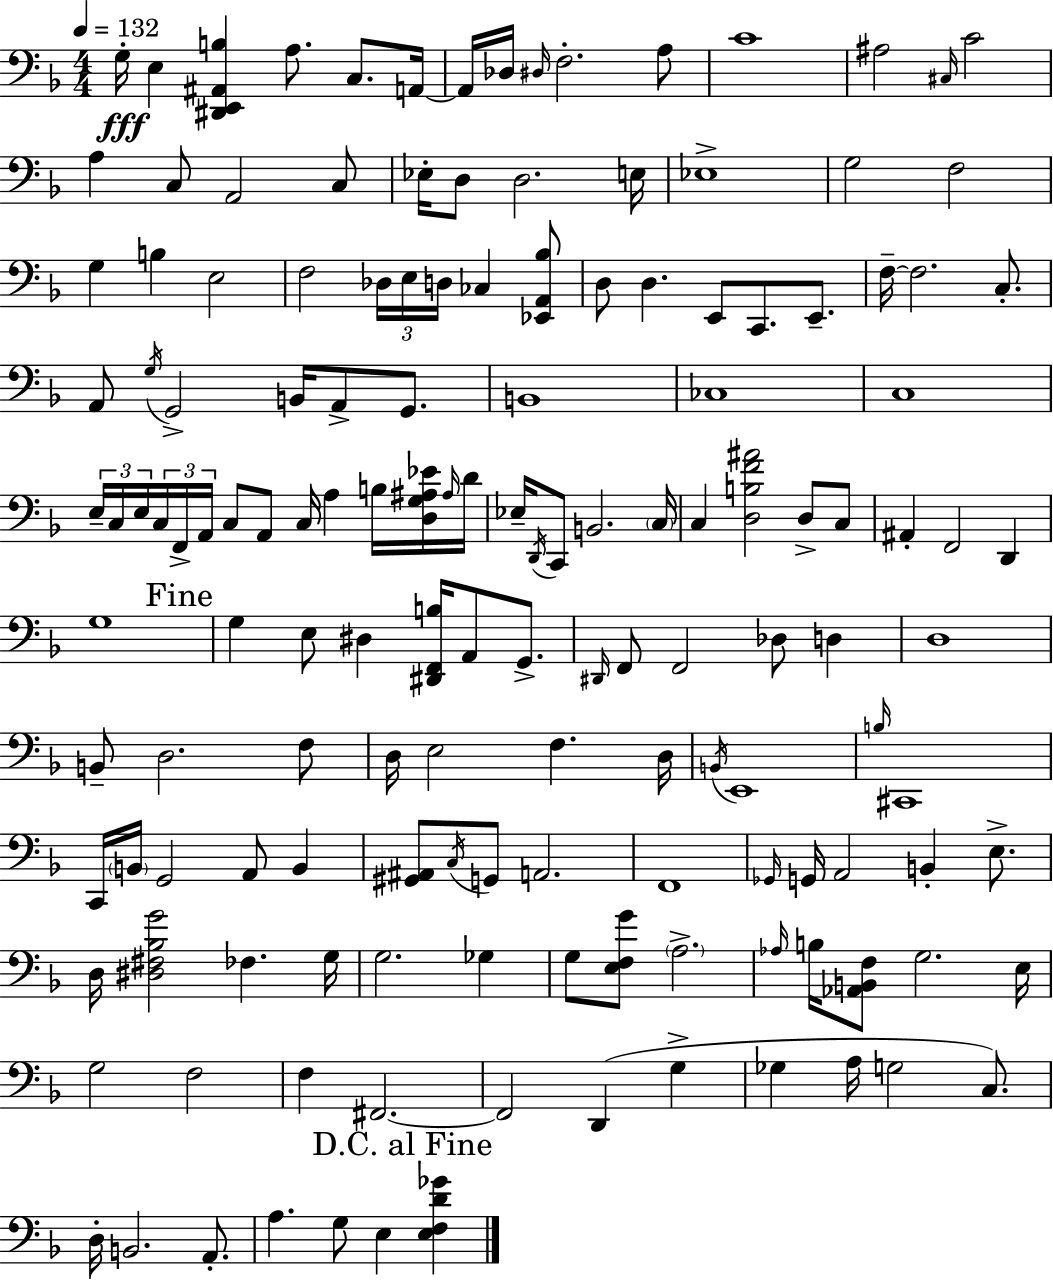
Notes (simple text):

G3/s E3/q [D#2,E2,A#2,B3]/q A3/e. C3/e. A2/s A2/s Db3/s {D#3/s} F3/h. A3/e C4/w A#3/h {C#3/s} C4/h A3/q C3/e A2/h C3/e Eb3/s D3/e D3/h. E3/s Eb3/w G3/h F3/h G3/q B3/q E3/h F3/h 3(Db3/s E3/s D3/s) Cb3/q [Eb2,A2,Bb3]/e D3/e D3/q. E2/e C2/e. E2/e. F3/s F3/h. C3/e. A2/e {G3/s} G2/h B2/s A2/e G2/e. B2/w Cb3/w C3/w 3(E3/s C3/s E3/s) 3(C3/s F2/s A2/s) C3/e A2/e C3/s A3/q B3/s [D3,G3,A#3,Eb4]/s {A#3/s} D4/s Eb3/s {D2/s} C2/e B2/h. C3/s C3/q [D3,B3,F4,A#4]/h D3/e C3/e A#2/q F2/h D2/q G3/w G3/q E3/e D#3/q [D#2,F2,B3]/s A2/e G2/e. {D#2/s} F2/e F2/h Db3/e D3/q D3/w B2/e D3/h. F3/e D3/s E3/h F3/q. D3/s {B2/s} E2/w {B3/s} C#2/w C2/s B2/s G2/h A2/e B2/q [G#2,A#2]/e {C3/s} G2/e A2/h. F2/w {Gb2/s} G2/s A2/h B2/q E3/e. D3/s [D#3,F#3,Bb3,G4]/h Fb3/q. G3/s G3/h. Gb3/q G3/e [E3,F3,G4]/e A3/h. {Ab3/s} B3/s [Ab2,B2,F3]/e G3/h. E3/s G3/h F3/h F3/q F#2/h. F#2/h D2/q G3/q Gb3/q A3/s G3/h C3/e. D3/s B2/h. A2/e. A3/q. G3/e E3/q [E3,F3,D4,Gb4]/q